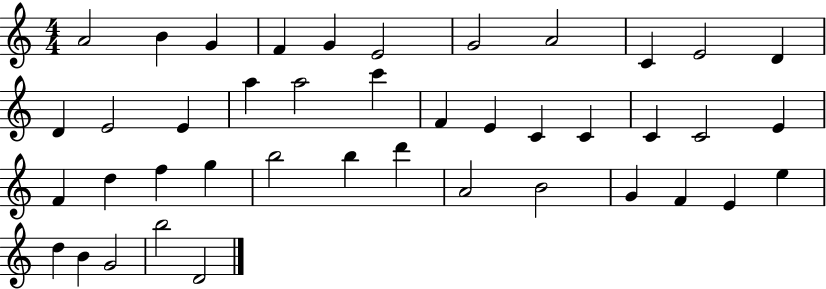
A4/h B4/q G4/q F4/q G4/q E4/h G4/h A4/h C4/q E4/h D4/q D4/q E4/h E4/q A5/q A5/h C6/q F4/q E4/q C4/q C4/q C4/q C4/h E4/q F4/q D5/q F5/q G5/q B5/h B5/q D6/q A4/h B4/h G4/q F4/q E4/q E5/q D5/q B4/q G4/h B5/h D4/h